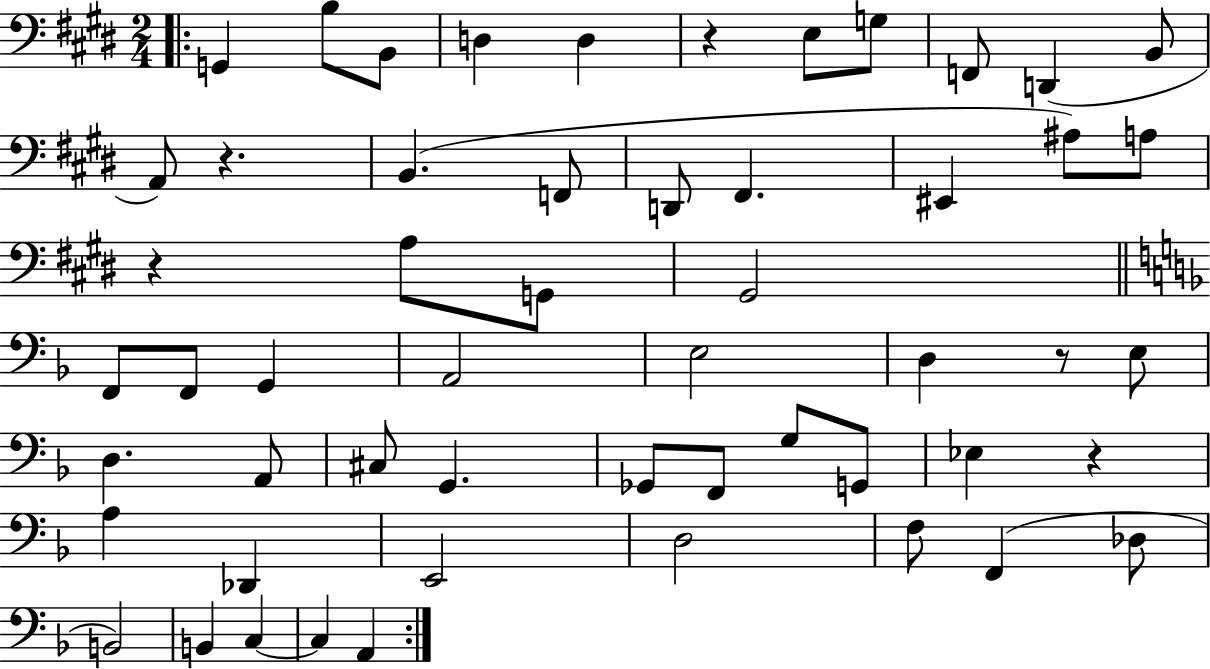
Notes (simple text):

G2/q B3/e B2/e D3/q D3/q R/q E3/e G3/e F2/e D2/q B2/e A2/e R/q. B2/q. F2/e D2/e F#2/q. E#2/q A#3/e A3/e R/q A3/e G2/e G#2/h F2/e F2/e G2/q A2/h E3/h D3/q R/e E3/e D3/q. A2/e C#3/e G2/q. Gb2/e F2/e G3/e G2/e Eb3/q R/q A3/q Db2/q E2/h D3/h F3/e F2/q Db3/e B2/h B2/q C3/q C3/q A2/q